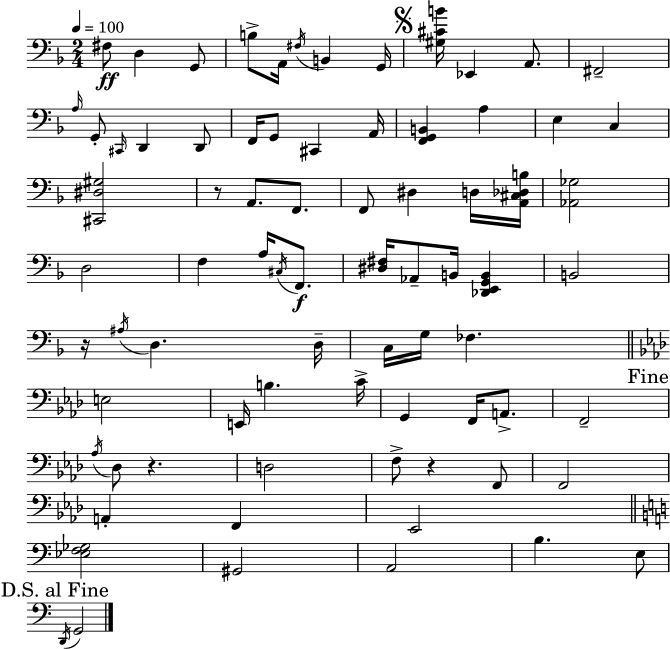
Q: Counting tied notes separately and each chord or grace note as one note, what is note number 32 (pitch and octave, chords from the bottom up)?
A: [A2,C#3,Db3,B3]